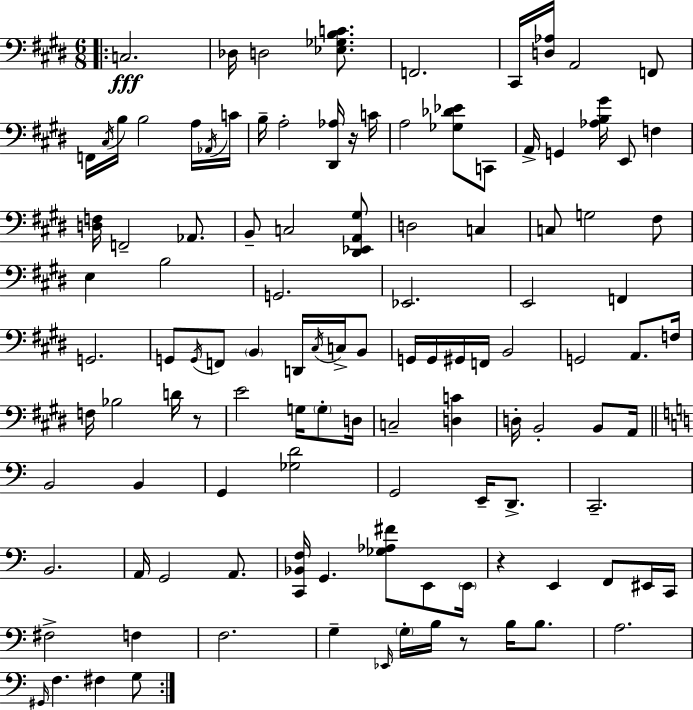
{
  \clef bass
  \numericTimeSignature
  \time 6/8
  \key e \major
  \repeat volta 2 { \bar ".|:" c2.\fff | des16 d2 <ees ges b c'>8. | f,2. | cis,16 <d aes>16 a,2 f,8 | \break f,16 \acciaccatura { cis16 } b16 b2 a16 \acciaccatura { aes,16 } c'16 | b16-- a2-. <dis, aes>16 r16 c'16 | a2 <ges des' ees'>8 c,8 | a,16-> g,4 <aes b gis'>16 e,8 f4 | \break <d f>16 f,2-- aes,8. | b,8-- c2 <dis, ees, a, gis>8 | d2 c4 | c8 g2 fis8 | \break e4 b2 | g,2. | ees,2. | e,2 f,4 | \break g,2. | g,8 \acciaccatura { g,16 } f,8 \parenthesize b,4 d,16 \acciaccatura { cis16 } c16-> b,8 | g,16 g,16 gis,16 f,16 b,2 | g,2 a,8. f16 | \break f16 bes2 d'16 r8 | e'2 g16 \parenthesize g8-. d16 | c2-- <d c'>4 | d16-. b,2-. b,8 a,16 | \break \bar "||" \break \key c \major b,2 b,4 | g,4 <ges d'>2 | g,2 e,16-- d,8.-> | c,2.-- | \break b,2. | a,16 g,2 a,8. | <c, bes, f>16 g,4. <ges aes fis'>8 e,8 \parenthesize e,16 | r4 e,4 f,8 eis,16 c,16 | \break fis2-> f4 | f2. | g4-- \grace { ees,16 } \parenthesize g16-. b16 r8 b16 b8. | a2. | \break \grace { gis,16 } f4. fis4 g8 | }
}